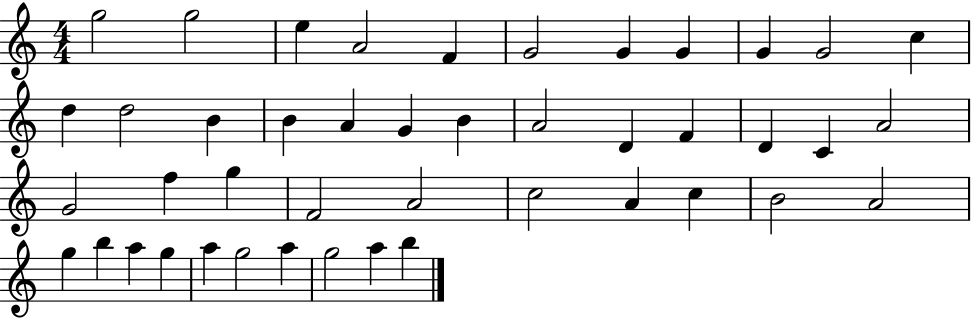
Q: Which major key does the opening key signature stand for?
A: C major